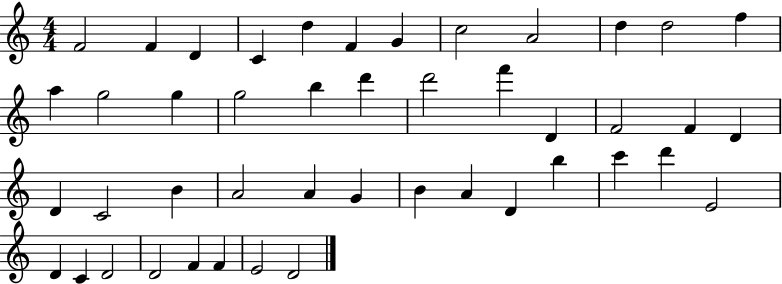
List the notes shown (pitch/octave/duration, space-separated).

F4/h F4/q D4/q C4/q D5/q F4/q G4/q C5/h A4/h D5/q D5/h F5/q A5/q G5/h G5/q G5/h B5/q D6/q D6/h F6/q D4/q F4/h F4/q D4/q D4/q C4/h B4/q A4/h A4/q G4/q B4/q A4/q D4/q B5/q C6/q D6/q E4/h D4/q C4/q D4/h D4/h F4/q F4/q E4/h D4/h